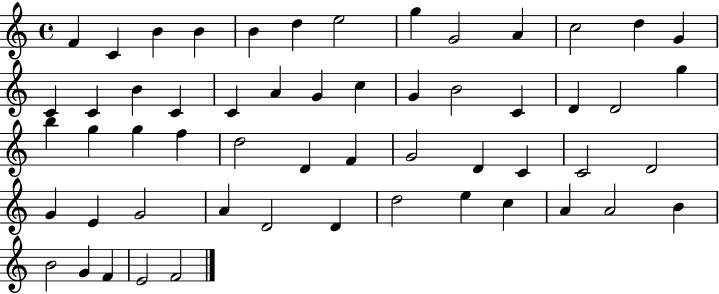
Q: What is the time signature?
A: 4/4